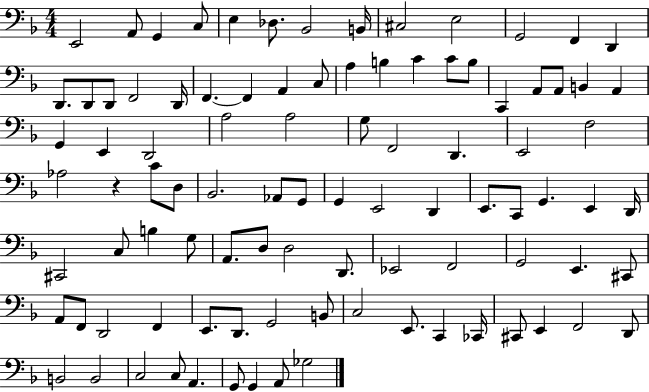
{
  \clef bass
  \numericTimeSignature
  \time 4/4
  \key f \major
  e,2 a,8 g,4 c8 | e4 des8. bes,2 b,16 | cis2 e2 | g,2 f,4 d,4 | \break d,8. d,8 d,8 f,2 d,16 | f,4.~ f,4 a,4 c8 | a4 b4 c'4 c'8 b8 | c,4 a,8 a,8 b,4 a,4 | \break g,4 e,4 d,2 | a2 a2 | g8 f,2 d,4. | e,2 f2 | \break aes2 r4 c'8 d8 | bes,2. aes,8 g,8 | g,4 e,2 d,4 | e,8. c,8 g,4. e,4 d,16 | \break cis,2 c8 b4 g8 | a,8. d8 d2 d,8. | ees,2 f,2 | g,2 e,4. cis,8 | \break a,8 f,8 d,2 f,4 | e,8. d,8. g,2 b,8 | c2 e,8. c,4 ces,16 | cis,8 e,4 f,2 d,8 | \break b,2 b,2 | c2 c8 a,4. | g,8 g,4 a,8 ges2 | \bar "|."
}